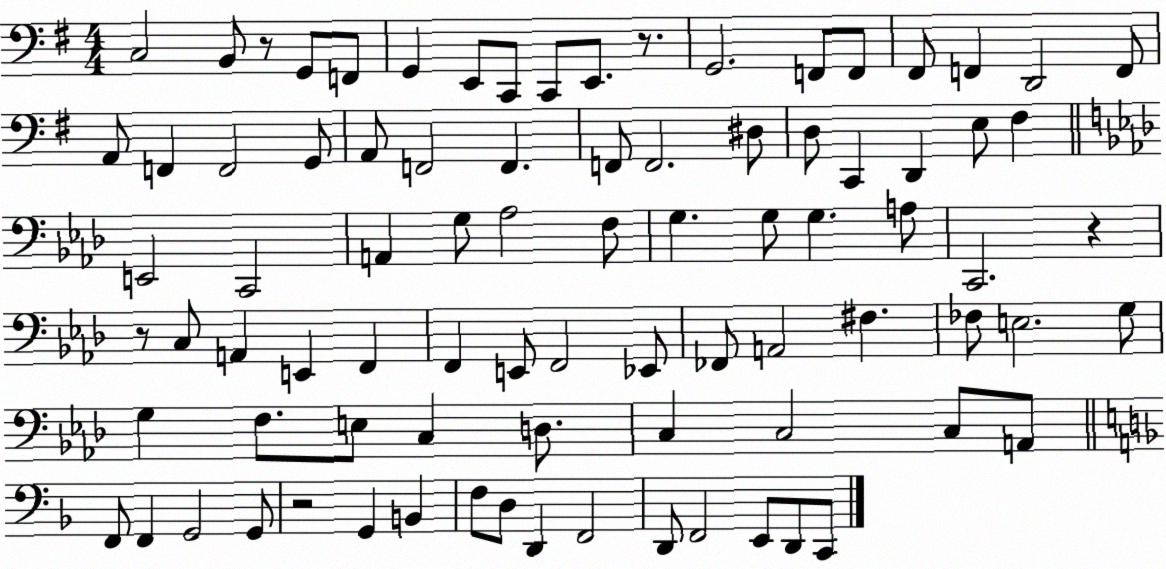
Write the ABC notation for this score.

X:1
T:
M:4/4
L:1/8
K:G clef=bass
C,4 B,, z G,, =F,, | G,,2 E,, C,, C,, E,,3/2 z3/2 | G,,6 =F,, =F,, | F,, =F,,2 D,,4 =F,, |
A,, =F,,2 =F,,4 G,, | A,, =F,,4 =F,,3 | =F,, =F,,6 ^D, | D, C,,2 D,,2 E, F,2 ||
K:Fm clef=bass
=E,,4 C,,4 | =A,,2 G, _A,4 F, | G,3 G, G,3 =A, | C,,6 z2 |
z C, =A,,2 =E,,2 F,,2 | F,,2 =E,, F,,4 _E,, | _F,, =A,,4 ^F,3 | _F, =E,6 G, |
G,2 F,3/2 =E, C,2 =D,3/2 | C,2 C,4 C, =A,, ||
K:Dm clef=bass
F,, F,,2 G,,4 G,, | z4 G,,2 =B,,2 | F, D, D,,2 F,,4 | D,, F,,4 E,, D,, C,, |]